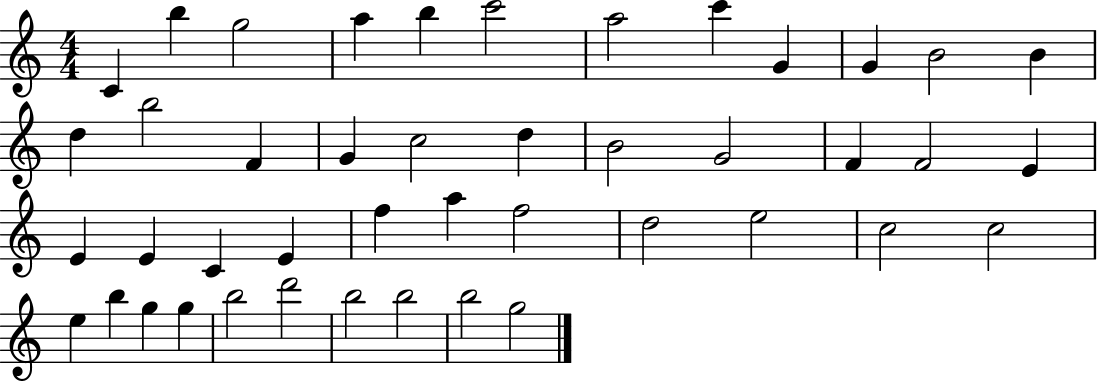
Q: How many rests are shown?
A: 0